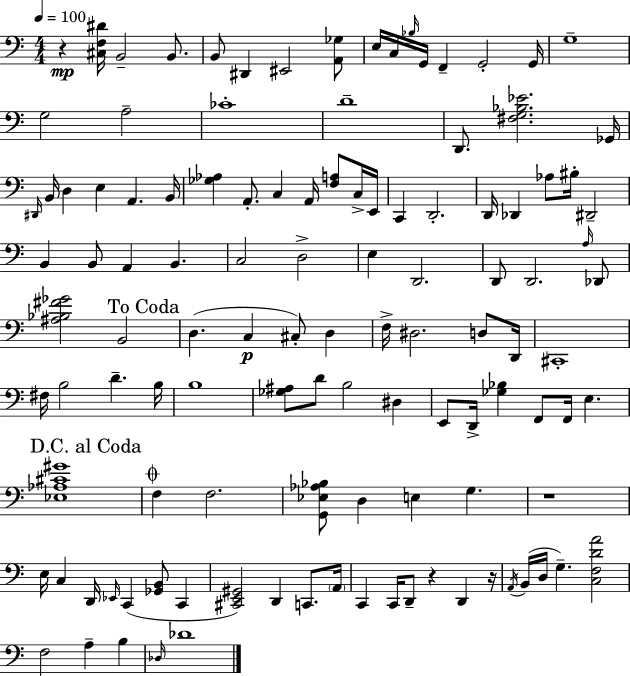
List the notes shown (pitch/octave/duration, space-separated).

R/q [C#3,F3,D#4]/s B2/h B2/e. B2/e D#2/q E#2/h [A2,Gb3]/e E3/s C3/s {Bb3/s} G2/s F2/q G2/h G2/s G3/w G3/h A3/h Cb4/w D4/w D2/e. [F#3,G3,Bb3,Eb4]/h. Gb2/s {D#2/s} B2/s D3/q E3/q A2/q. B2/s [Gb3,Ab3]/q A2/e. C3/q A2/s [F3,A3]/e C3/s E2/s C2/q D2/h. D2/s Db2/q Ab3/e B#3/s D#2/h B2/q B2/e A2/q B2/q. C3/h D3/h E3/q D2/h. D2/e D2/h. {A3/s} Db2/e [A#3,Bb3,F#4,Gb4]/h B2/h D3/q. C3/q C#3/e D3/q F3/s D#3/h. D3/e D2/s C#2/w F#3/s B3/h D4/q. B3/s B3/w [Gb3,A#3]/e D4/e B3/h D#3/q E2/e D2/s [Gb3,Bb3]/q F2/e F2/s E3/q. [Eb3,Ab3,C#4,G#4]/w F3/q F3/h. [G2,Eb3,Ab3,Bb3]/e D3/q E3/q G3/q. R/w E3/s C3/q D2/s {Eb2/s} C2/q [Gb2,B2]/e C2/q [C#2,E2,G#2]/h D2/q C2/e. A2/s C2/q C2/s D2/e R/q D2/q R/s {A2/s} B2/s D3/s G3/q. [C3,F3,D4,A4]/h F3/h A3/q B3/q {Db3/s} Db4/w